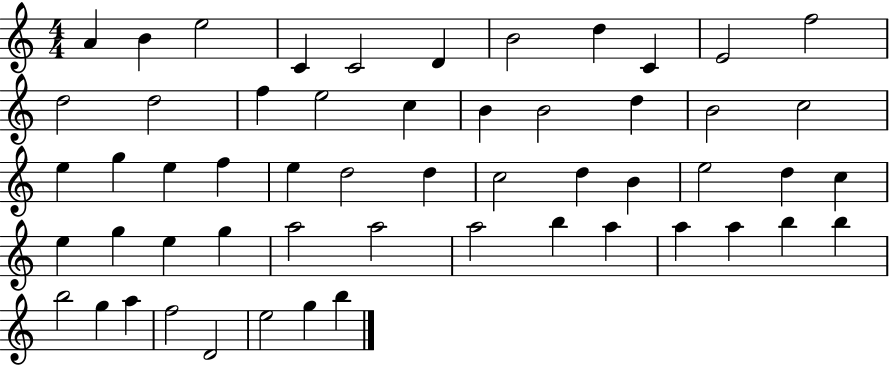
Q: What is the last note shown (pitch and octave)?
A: B5